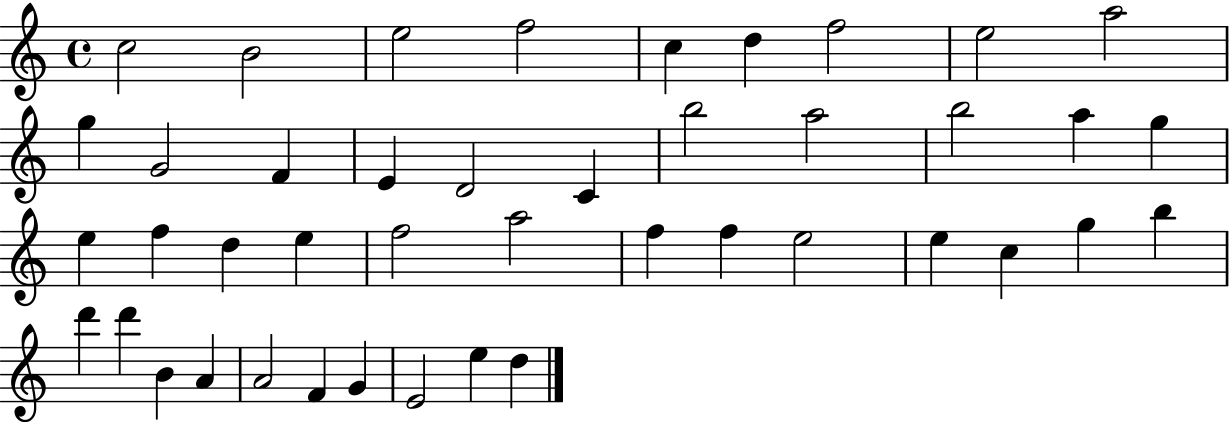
{
  \clef treble
  \time 4/4
  \defaultTimeSignature
  \key c \major
  c''2 b'2 | e''2 f''2 | c''4 d''4 f''2 | e''2 a''2 | \break g''4 g'2 f'4 | e'4 d'2 c'4 | b''2 a''2 | b''2 a''4 g''4 | \break e''4 f''4 d''4 e''4 | f''2 a''2 | f''4 f''4 e''2 | e''4 c''4 g''4 b''4 | \break d'''4 d'''4 b'4 a'4 | a'2 f'4 g'4 | e'2 e''4 d''4 | \bar "|."
}